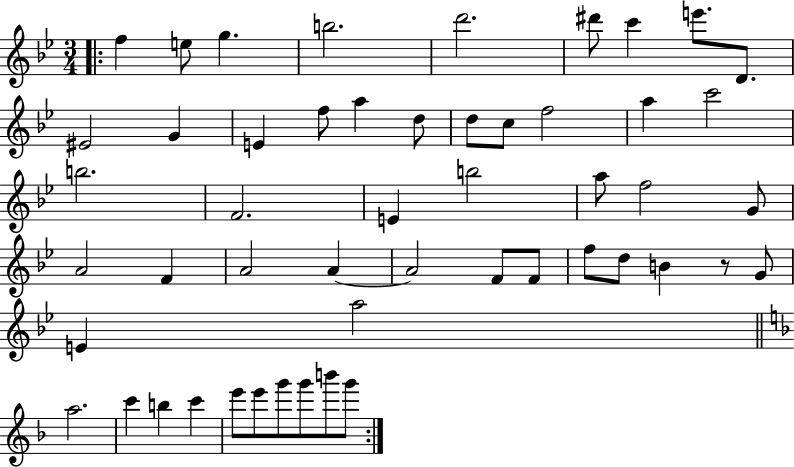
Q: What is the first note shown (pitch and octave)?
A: F5